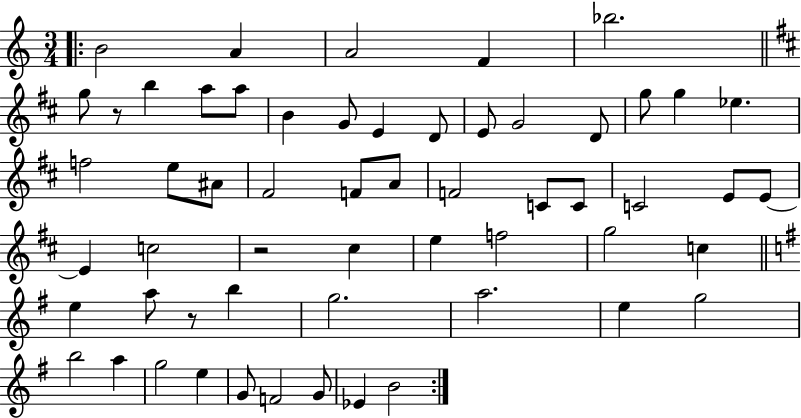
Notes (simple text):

B4/h A4/q A4/h F4/q Bb5/h. G5/e R/e B5/q A5/e A5/e B4/q G4/e E4/q D4/e E4/e G4/h D4/e G5/e G5/q Eb5/q. F5/h E5/e A#4/e F#4/h F4/e A4/e F4/h C4/e C4/e C4/h E4/e E4/e E4/q C5/h R/h C#5/q E5/q F5/h G5/h C5/q E5/q A5/e R/e B5/q G5/h. A5/h. E5/q G5/h B5/h A5/q G5/h E5/q G4/e F4/h G4/e Eb4/q B4/h